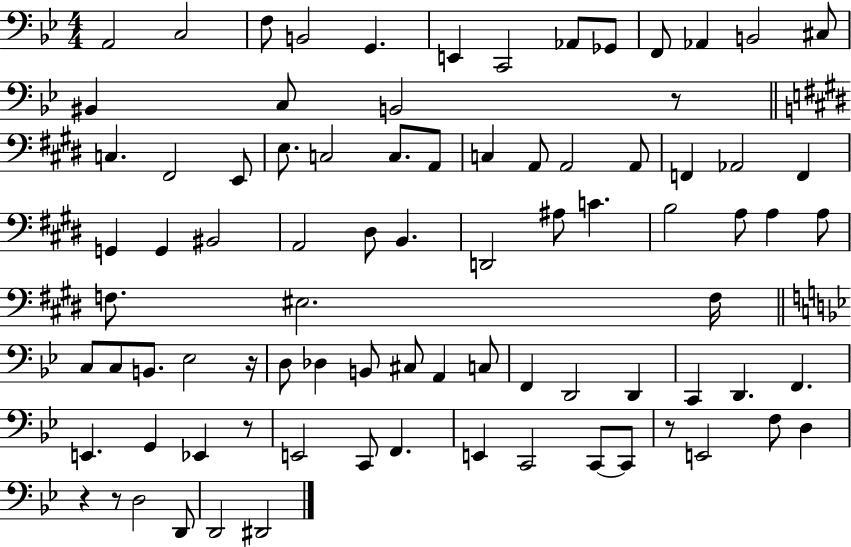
X:1
T:
M:4/4
L:1/8
K:Bb clef=bass
A,,4 C,4 | F, =B,,4 G,,3 | =E,,2 C,,4 _A,, _G,, | F,, _A,,2 =B,,4 ^C, |
^B,,2 C, =B,,4 z ||
K:E clef=bass
=C,3 F,,4 E,, | E,3/2 =C,4 =C,3/2 A,, | =C,2 A,, A,,4 A,, | =F,,2 _A,,4 =F,,2 |
=G,,2 =G,,2 ^B,,4 | A,,4 D, B,,3 | =D,,4 ^A, =C3 | B,4 A, A,2 A, |
=F,3/2 ^E,6 =F,/2 ||
K:Bb clef=bass
C, C, =B,,3/2 E,4 z/2 | D, _D,2 =B,, ^C, A,,2 =C, | F,,2 D,,4 D,,2 | C,,2 D,,3 F,,3 |
=E,,3 G,,2 _E,,2 z | =E,,4 C,, F,,3 | =E,,2 C,,4 C,,- C,, | z =E,,4 F, D,2 |
z2 z D,4 D,, | D,,4 ^D,,4 |]